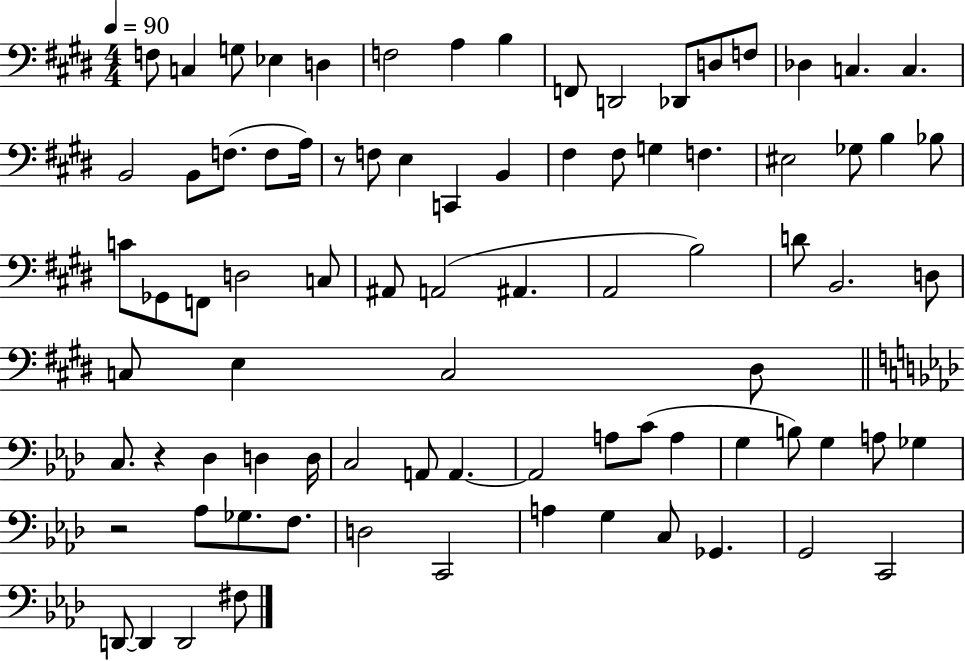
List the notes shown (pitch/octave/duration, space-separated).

F3/e C3/q G3/e Eb3/q D3/q F3/h A3/q B3/q F2/e D2/h Db2/e D3/e F3/e Db3/q C3/q. C3/q. B2/h B2/e F3/e. F3/e A3/s R/e F3/e E3/q C2/q B2/q F#3/q F#3/e G3/q F3/q. E#3/h Gb3/e B3/q Bb3/e C4/e Gb2/e F2/e D3/h C3/e A#2/e A2/h A#2/q. A2/h B3/h D4/e B2/h. D3/e C3/e E3/q C3/h D#3/e C3/e. R/q Db3/q D3/q D3/s C3/h A2/e A2/q. A2/h A3/e C4/e A3/q G3/q B3/e G3/q A3/e Gb3/q R/h Ab3/e Gb3/e. F3/e. D3/h C2/h A3/q G3/q C3/e Gb2/q. G2/h C2/h D2/e D2/q D2/h F#3/e